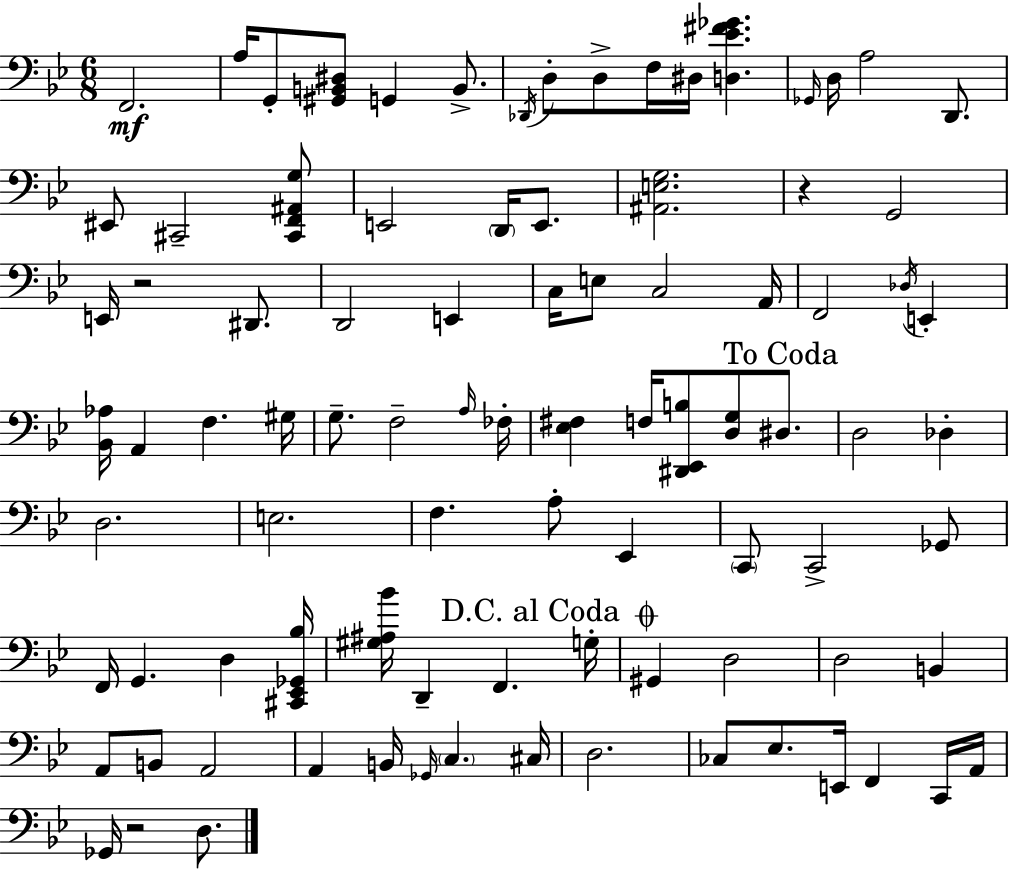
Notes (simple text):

F2/h. A3/s G2/e [G#2,B2,D#3]/e G2/q B2/e. {Db2/s} D3/e D3/e F3/s D#3/s [D3,Eb4,F#4,Gb4]/q. {Gb2/s} D3/s A3/h D2/e. E#2/e C#2/h [C#2,F2,A#2,G3]/e E2/h D2/s E2/e. [A#2,E3,G3]/h. R/q G2/h E2/s R/h D#2/e. D2/h E2/q C3/s E3/e C3/h A2/s F2/h {Db3/s} E2/q [Bb2,Ab3]/s A2/q F3/q. G#3/s G3/e. F3/h {A3/s} Fb3/s [Eb3,F#3]/q F3/s [D#2,Eb2,B3]/e [D3,G3]/e D#3/e. D3/h Db3/q D3/h. E3/h. F3/q. A3/e Eb2/q C2/e C2/h Gb2/e F2/s G2/q. D3/q [C#2,Eb2,Gb2,Bb3]/s [G#3,A#3,Bb4]/s D2/q F2/q. G3/s G#2/q D3/h D3/h B2/q A2/e B2/e A2/h A2/q B2/s {Gb2/s} C3/q. C#3/s D3/h. Cb3/e Eb3/e. E2/s F2/q C2/s A2/s Gb2/s R/h D3/e.